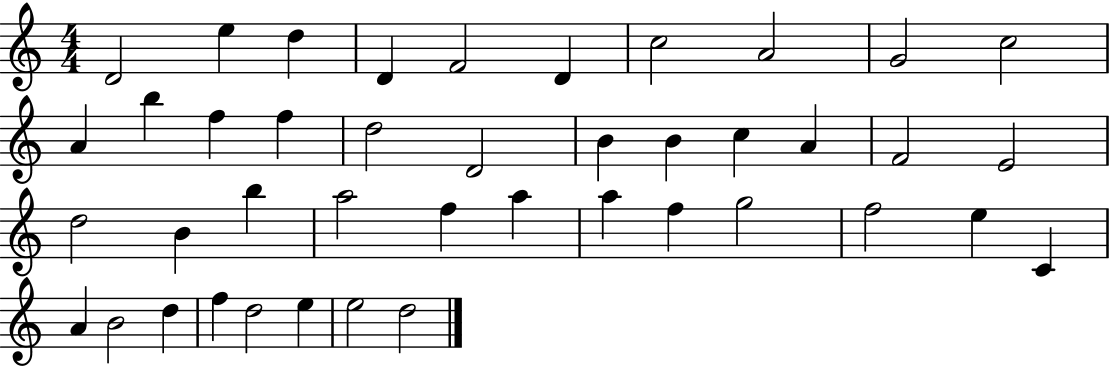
D4/h E5/q D5/q D4/q F4/h D4/q C5/h A4/h G4/h C5/h A4/q B5/q F5/q F5/q D5/h D4/h B4/q B4/q C5/q A4/q F4/h E4/h D5/h B4/q B5/q A5/h F5/q A5/q A5/q F5/q G5/h F5/h E5/q C4/q A4/q B4/h D5/q F5/q D5/h E5/q E5/h D5/h